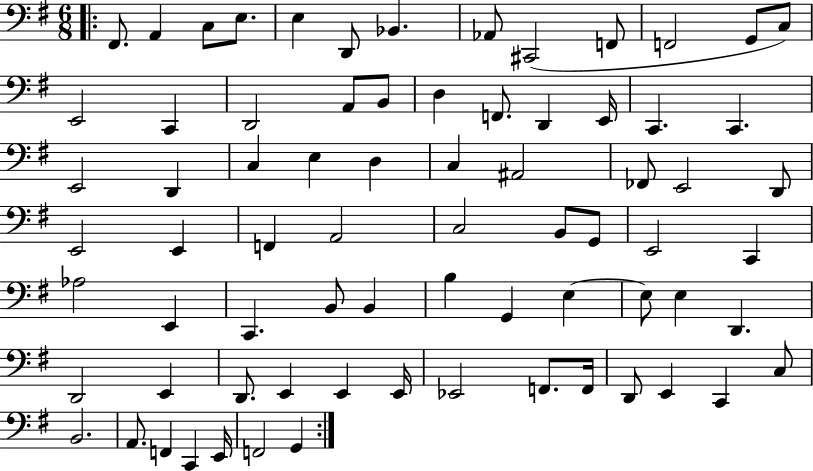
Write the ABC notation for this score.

X:1
T:
M:6/8
L:1/8
K:G clef=bass
|: F,,3/2 A,,2 C, E,3/2 | E,2 D,, _B,,3 | _A,, (^C,,4 =F,, | =F,,4 G,, C,) |
E,,4 C,,2 | D,,4 A,, B,, | D,2 =F,,3/2 D,,2 E,,/2 | C,,3 C,,3 |
E,,4 D,,2 | C,2 E,2 D,2 | C,2 ^A,,4 | _F,, E,,4 D,, |
E,,4 E,,2 | =F,,2 A,,4 | C,4 B,, G,, | E,,4 C,,2 |
_A,4 E,,2 | C,,3 B,, B,,2 | B,2 G,,2 E,2- | E, E,2 D,,3 |
D,,4 E,,2 | D,,3/2 E,,2 E,,2 E,,/2 | _E,,4 =F,,3/2 =F,,/2 | D,, E,,2 C,,2 C, |
B,,6 | A,,3/2 =F,,2 C,,2 E,,/2 | =F,,4 G,,2 :|